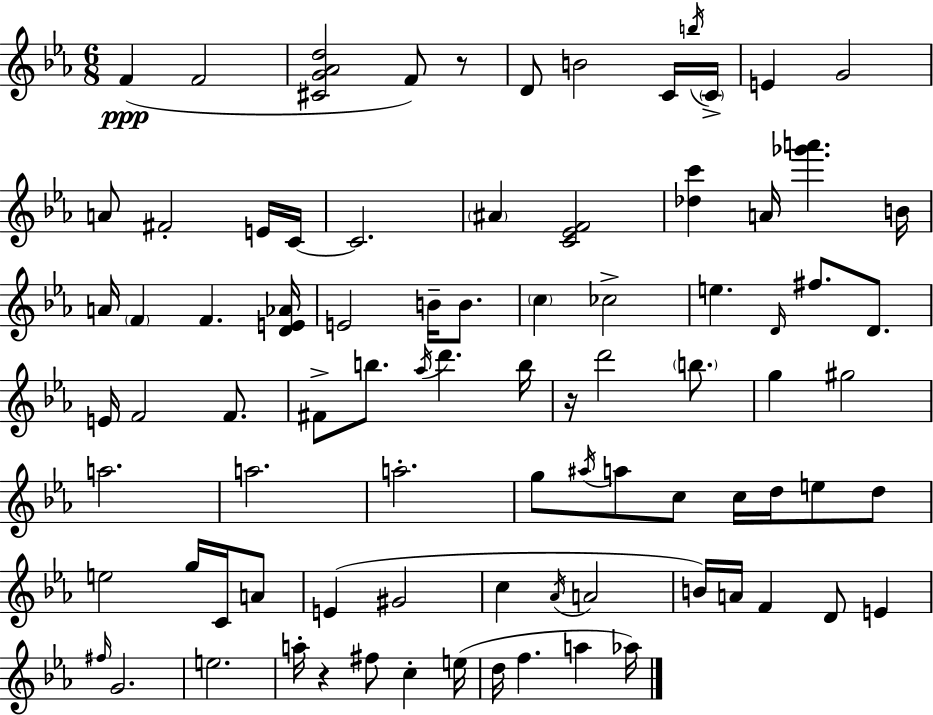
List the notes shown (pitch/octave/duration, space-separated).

F4/q F4/h [C#4,G4,Ab4,D5]/h F4/e R/e D4/e B4/h C4/s {B5/s} C4/s E4/q G4/h A4/e F#4/h E4/s C4/s C4/h. A#4/q [C4,Eb4,F4]/h [Db5,C6]/q A4/s [Gb6,A6]/q. B4/s A4/s F4/q F4/q. [D4,E4,Ab4]/s E4/h B4/s B4/e. C5/q Cb5/h E5/q. {D4/s} F#5/e. D4/e. E4/s F4/h F4/e. F#4/e B5/e. {Ab5/s} D6/q. B5/s R/s D6/h B5/e. G5/q G#5/h A5/h. A5/h. A5/h. G5/e {A#5/s} A5/e C5/e C5/s D5/s E5/e D5/e E5/h G5/s C4/s A4/e E4/q G#4/h C5/q {Ab4/s} A4/h B4/s A4/s F4/q D4/e E4/q {F#5/s} G4/h. E5/h. A5/s R/q F#5/e C5/q E5/s D5/s F5/q. A5/q Ab5/s